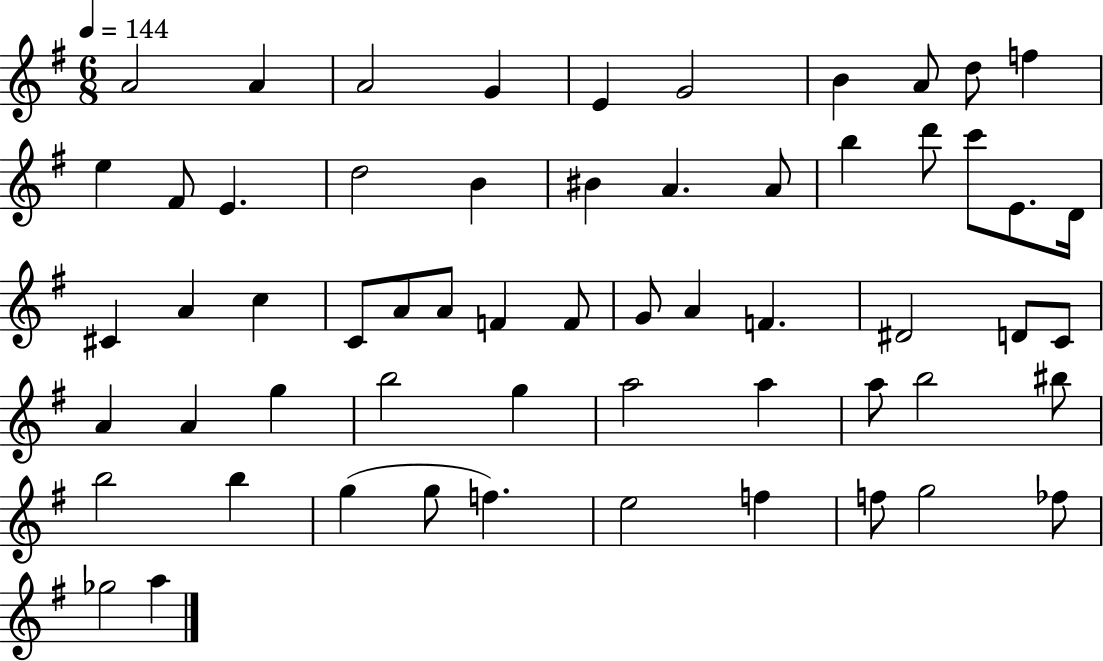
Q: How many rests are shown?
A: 0